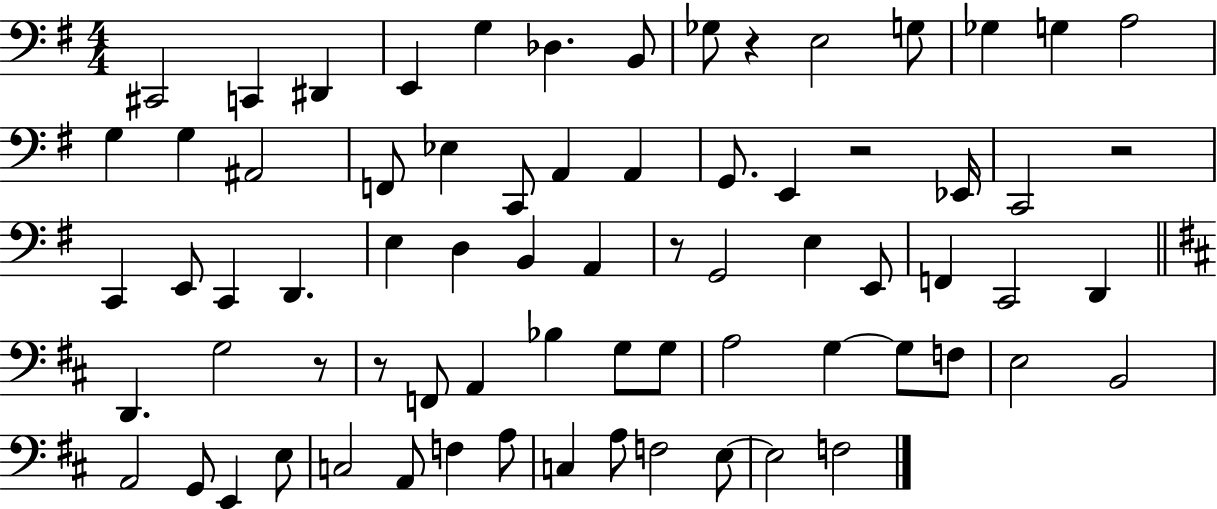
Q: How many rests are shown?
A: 6